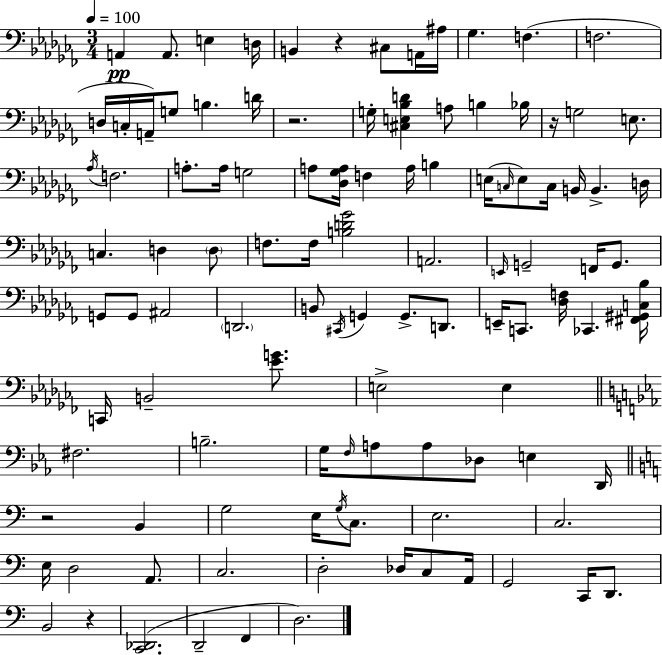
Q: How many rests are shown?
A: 5